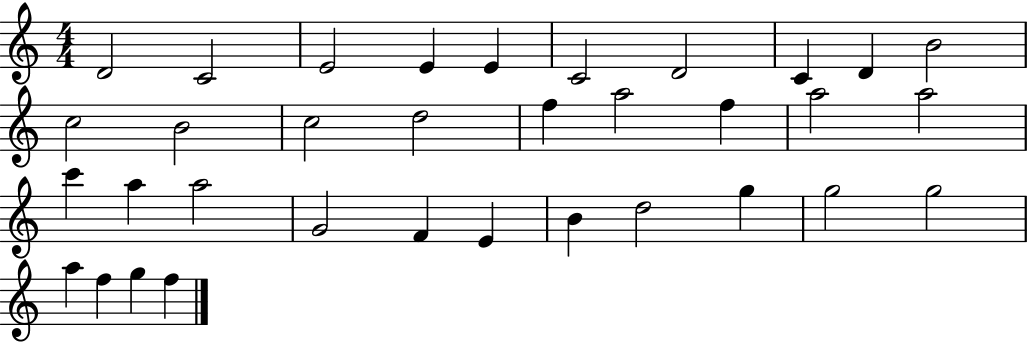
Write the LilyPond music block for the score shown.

{
  \clef treble
  \numericTimeSignature
  \time 4/4
  \key c \major
  d'2 c'2 | e'2 e'4 e'4 | c'2 d'2 | c'4 d'4 b'2 | \break c''2 b'2 | c''2 d''2 | f''4 a''2 f''4 | a''2 a''2 | \break c'''4 a''4 a''2 | g'2 f'4 e'4 | b'4 d''2 g''4 | g''2 g''2 | \break a''4 f''4 g''4 f''4 | \bar "|."
}